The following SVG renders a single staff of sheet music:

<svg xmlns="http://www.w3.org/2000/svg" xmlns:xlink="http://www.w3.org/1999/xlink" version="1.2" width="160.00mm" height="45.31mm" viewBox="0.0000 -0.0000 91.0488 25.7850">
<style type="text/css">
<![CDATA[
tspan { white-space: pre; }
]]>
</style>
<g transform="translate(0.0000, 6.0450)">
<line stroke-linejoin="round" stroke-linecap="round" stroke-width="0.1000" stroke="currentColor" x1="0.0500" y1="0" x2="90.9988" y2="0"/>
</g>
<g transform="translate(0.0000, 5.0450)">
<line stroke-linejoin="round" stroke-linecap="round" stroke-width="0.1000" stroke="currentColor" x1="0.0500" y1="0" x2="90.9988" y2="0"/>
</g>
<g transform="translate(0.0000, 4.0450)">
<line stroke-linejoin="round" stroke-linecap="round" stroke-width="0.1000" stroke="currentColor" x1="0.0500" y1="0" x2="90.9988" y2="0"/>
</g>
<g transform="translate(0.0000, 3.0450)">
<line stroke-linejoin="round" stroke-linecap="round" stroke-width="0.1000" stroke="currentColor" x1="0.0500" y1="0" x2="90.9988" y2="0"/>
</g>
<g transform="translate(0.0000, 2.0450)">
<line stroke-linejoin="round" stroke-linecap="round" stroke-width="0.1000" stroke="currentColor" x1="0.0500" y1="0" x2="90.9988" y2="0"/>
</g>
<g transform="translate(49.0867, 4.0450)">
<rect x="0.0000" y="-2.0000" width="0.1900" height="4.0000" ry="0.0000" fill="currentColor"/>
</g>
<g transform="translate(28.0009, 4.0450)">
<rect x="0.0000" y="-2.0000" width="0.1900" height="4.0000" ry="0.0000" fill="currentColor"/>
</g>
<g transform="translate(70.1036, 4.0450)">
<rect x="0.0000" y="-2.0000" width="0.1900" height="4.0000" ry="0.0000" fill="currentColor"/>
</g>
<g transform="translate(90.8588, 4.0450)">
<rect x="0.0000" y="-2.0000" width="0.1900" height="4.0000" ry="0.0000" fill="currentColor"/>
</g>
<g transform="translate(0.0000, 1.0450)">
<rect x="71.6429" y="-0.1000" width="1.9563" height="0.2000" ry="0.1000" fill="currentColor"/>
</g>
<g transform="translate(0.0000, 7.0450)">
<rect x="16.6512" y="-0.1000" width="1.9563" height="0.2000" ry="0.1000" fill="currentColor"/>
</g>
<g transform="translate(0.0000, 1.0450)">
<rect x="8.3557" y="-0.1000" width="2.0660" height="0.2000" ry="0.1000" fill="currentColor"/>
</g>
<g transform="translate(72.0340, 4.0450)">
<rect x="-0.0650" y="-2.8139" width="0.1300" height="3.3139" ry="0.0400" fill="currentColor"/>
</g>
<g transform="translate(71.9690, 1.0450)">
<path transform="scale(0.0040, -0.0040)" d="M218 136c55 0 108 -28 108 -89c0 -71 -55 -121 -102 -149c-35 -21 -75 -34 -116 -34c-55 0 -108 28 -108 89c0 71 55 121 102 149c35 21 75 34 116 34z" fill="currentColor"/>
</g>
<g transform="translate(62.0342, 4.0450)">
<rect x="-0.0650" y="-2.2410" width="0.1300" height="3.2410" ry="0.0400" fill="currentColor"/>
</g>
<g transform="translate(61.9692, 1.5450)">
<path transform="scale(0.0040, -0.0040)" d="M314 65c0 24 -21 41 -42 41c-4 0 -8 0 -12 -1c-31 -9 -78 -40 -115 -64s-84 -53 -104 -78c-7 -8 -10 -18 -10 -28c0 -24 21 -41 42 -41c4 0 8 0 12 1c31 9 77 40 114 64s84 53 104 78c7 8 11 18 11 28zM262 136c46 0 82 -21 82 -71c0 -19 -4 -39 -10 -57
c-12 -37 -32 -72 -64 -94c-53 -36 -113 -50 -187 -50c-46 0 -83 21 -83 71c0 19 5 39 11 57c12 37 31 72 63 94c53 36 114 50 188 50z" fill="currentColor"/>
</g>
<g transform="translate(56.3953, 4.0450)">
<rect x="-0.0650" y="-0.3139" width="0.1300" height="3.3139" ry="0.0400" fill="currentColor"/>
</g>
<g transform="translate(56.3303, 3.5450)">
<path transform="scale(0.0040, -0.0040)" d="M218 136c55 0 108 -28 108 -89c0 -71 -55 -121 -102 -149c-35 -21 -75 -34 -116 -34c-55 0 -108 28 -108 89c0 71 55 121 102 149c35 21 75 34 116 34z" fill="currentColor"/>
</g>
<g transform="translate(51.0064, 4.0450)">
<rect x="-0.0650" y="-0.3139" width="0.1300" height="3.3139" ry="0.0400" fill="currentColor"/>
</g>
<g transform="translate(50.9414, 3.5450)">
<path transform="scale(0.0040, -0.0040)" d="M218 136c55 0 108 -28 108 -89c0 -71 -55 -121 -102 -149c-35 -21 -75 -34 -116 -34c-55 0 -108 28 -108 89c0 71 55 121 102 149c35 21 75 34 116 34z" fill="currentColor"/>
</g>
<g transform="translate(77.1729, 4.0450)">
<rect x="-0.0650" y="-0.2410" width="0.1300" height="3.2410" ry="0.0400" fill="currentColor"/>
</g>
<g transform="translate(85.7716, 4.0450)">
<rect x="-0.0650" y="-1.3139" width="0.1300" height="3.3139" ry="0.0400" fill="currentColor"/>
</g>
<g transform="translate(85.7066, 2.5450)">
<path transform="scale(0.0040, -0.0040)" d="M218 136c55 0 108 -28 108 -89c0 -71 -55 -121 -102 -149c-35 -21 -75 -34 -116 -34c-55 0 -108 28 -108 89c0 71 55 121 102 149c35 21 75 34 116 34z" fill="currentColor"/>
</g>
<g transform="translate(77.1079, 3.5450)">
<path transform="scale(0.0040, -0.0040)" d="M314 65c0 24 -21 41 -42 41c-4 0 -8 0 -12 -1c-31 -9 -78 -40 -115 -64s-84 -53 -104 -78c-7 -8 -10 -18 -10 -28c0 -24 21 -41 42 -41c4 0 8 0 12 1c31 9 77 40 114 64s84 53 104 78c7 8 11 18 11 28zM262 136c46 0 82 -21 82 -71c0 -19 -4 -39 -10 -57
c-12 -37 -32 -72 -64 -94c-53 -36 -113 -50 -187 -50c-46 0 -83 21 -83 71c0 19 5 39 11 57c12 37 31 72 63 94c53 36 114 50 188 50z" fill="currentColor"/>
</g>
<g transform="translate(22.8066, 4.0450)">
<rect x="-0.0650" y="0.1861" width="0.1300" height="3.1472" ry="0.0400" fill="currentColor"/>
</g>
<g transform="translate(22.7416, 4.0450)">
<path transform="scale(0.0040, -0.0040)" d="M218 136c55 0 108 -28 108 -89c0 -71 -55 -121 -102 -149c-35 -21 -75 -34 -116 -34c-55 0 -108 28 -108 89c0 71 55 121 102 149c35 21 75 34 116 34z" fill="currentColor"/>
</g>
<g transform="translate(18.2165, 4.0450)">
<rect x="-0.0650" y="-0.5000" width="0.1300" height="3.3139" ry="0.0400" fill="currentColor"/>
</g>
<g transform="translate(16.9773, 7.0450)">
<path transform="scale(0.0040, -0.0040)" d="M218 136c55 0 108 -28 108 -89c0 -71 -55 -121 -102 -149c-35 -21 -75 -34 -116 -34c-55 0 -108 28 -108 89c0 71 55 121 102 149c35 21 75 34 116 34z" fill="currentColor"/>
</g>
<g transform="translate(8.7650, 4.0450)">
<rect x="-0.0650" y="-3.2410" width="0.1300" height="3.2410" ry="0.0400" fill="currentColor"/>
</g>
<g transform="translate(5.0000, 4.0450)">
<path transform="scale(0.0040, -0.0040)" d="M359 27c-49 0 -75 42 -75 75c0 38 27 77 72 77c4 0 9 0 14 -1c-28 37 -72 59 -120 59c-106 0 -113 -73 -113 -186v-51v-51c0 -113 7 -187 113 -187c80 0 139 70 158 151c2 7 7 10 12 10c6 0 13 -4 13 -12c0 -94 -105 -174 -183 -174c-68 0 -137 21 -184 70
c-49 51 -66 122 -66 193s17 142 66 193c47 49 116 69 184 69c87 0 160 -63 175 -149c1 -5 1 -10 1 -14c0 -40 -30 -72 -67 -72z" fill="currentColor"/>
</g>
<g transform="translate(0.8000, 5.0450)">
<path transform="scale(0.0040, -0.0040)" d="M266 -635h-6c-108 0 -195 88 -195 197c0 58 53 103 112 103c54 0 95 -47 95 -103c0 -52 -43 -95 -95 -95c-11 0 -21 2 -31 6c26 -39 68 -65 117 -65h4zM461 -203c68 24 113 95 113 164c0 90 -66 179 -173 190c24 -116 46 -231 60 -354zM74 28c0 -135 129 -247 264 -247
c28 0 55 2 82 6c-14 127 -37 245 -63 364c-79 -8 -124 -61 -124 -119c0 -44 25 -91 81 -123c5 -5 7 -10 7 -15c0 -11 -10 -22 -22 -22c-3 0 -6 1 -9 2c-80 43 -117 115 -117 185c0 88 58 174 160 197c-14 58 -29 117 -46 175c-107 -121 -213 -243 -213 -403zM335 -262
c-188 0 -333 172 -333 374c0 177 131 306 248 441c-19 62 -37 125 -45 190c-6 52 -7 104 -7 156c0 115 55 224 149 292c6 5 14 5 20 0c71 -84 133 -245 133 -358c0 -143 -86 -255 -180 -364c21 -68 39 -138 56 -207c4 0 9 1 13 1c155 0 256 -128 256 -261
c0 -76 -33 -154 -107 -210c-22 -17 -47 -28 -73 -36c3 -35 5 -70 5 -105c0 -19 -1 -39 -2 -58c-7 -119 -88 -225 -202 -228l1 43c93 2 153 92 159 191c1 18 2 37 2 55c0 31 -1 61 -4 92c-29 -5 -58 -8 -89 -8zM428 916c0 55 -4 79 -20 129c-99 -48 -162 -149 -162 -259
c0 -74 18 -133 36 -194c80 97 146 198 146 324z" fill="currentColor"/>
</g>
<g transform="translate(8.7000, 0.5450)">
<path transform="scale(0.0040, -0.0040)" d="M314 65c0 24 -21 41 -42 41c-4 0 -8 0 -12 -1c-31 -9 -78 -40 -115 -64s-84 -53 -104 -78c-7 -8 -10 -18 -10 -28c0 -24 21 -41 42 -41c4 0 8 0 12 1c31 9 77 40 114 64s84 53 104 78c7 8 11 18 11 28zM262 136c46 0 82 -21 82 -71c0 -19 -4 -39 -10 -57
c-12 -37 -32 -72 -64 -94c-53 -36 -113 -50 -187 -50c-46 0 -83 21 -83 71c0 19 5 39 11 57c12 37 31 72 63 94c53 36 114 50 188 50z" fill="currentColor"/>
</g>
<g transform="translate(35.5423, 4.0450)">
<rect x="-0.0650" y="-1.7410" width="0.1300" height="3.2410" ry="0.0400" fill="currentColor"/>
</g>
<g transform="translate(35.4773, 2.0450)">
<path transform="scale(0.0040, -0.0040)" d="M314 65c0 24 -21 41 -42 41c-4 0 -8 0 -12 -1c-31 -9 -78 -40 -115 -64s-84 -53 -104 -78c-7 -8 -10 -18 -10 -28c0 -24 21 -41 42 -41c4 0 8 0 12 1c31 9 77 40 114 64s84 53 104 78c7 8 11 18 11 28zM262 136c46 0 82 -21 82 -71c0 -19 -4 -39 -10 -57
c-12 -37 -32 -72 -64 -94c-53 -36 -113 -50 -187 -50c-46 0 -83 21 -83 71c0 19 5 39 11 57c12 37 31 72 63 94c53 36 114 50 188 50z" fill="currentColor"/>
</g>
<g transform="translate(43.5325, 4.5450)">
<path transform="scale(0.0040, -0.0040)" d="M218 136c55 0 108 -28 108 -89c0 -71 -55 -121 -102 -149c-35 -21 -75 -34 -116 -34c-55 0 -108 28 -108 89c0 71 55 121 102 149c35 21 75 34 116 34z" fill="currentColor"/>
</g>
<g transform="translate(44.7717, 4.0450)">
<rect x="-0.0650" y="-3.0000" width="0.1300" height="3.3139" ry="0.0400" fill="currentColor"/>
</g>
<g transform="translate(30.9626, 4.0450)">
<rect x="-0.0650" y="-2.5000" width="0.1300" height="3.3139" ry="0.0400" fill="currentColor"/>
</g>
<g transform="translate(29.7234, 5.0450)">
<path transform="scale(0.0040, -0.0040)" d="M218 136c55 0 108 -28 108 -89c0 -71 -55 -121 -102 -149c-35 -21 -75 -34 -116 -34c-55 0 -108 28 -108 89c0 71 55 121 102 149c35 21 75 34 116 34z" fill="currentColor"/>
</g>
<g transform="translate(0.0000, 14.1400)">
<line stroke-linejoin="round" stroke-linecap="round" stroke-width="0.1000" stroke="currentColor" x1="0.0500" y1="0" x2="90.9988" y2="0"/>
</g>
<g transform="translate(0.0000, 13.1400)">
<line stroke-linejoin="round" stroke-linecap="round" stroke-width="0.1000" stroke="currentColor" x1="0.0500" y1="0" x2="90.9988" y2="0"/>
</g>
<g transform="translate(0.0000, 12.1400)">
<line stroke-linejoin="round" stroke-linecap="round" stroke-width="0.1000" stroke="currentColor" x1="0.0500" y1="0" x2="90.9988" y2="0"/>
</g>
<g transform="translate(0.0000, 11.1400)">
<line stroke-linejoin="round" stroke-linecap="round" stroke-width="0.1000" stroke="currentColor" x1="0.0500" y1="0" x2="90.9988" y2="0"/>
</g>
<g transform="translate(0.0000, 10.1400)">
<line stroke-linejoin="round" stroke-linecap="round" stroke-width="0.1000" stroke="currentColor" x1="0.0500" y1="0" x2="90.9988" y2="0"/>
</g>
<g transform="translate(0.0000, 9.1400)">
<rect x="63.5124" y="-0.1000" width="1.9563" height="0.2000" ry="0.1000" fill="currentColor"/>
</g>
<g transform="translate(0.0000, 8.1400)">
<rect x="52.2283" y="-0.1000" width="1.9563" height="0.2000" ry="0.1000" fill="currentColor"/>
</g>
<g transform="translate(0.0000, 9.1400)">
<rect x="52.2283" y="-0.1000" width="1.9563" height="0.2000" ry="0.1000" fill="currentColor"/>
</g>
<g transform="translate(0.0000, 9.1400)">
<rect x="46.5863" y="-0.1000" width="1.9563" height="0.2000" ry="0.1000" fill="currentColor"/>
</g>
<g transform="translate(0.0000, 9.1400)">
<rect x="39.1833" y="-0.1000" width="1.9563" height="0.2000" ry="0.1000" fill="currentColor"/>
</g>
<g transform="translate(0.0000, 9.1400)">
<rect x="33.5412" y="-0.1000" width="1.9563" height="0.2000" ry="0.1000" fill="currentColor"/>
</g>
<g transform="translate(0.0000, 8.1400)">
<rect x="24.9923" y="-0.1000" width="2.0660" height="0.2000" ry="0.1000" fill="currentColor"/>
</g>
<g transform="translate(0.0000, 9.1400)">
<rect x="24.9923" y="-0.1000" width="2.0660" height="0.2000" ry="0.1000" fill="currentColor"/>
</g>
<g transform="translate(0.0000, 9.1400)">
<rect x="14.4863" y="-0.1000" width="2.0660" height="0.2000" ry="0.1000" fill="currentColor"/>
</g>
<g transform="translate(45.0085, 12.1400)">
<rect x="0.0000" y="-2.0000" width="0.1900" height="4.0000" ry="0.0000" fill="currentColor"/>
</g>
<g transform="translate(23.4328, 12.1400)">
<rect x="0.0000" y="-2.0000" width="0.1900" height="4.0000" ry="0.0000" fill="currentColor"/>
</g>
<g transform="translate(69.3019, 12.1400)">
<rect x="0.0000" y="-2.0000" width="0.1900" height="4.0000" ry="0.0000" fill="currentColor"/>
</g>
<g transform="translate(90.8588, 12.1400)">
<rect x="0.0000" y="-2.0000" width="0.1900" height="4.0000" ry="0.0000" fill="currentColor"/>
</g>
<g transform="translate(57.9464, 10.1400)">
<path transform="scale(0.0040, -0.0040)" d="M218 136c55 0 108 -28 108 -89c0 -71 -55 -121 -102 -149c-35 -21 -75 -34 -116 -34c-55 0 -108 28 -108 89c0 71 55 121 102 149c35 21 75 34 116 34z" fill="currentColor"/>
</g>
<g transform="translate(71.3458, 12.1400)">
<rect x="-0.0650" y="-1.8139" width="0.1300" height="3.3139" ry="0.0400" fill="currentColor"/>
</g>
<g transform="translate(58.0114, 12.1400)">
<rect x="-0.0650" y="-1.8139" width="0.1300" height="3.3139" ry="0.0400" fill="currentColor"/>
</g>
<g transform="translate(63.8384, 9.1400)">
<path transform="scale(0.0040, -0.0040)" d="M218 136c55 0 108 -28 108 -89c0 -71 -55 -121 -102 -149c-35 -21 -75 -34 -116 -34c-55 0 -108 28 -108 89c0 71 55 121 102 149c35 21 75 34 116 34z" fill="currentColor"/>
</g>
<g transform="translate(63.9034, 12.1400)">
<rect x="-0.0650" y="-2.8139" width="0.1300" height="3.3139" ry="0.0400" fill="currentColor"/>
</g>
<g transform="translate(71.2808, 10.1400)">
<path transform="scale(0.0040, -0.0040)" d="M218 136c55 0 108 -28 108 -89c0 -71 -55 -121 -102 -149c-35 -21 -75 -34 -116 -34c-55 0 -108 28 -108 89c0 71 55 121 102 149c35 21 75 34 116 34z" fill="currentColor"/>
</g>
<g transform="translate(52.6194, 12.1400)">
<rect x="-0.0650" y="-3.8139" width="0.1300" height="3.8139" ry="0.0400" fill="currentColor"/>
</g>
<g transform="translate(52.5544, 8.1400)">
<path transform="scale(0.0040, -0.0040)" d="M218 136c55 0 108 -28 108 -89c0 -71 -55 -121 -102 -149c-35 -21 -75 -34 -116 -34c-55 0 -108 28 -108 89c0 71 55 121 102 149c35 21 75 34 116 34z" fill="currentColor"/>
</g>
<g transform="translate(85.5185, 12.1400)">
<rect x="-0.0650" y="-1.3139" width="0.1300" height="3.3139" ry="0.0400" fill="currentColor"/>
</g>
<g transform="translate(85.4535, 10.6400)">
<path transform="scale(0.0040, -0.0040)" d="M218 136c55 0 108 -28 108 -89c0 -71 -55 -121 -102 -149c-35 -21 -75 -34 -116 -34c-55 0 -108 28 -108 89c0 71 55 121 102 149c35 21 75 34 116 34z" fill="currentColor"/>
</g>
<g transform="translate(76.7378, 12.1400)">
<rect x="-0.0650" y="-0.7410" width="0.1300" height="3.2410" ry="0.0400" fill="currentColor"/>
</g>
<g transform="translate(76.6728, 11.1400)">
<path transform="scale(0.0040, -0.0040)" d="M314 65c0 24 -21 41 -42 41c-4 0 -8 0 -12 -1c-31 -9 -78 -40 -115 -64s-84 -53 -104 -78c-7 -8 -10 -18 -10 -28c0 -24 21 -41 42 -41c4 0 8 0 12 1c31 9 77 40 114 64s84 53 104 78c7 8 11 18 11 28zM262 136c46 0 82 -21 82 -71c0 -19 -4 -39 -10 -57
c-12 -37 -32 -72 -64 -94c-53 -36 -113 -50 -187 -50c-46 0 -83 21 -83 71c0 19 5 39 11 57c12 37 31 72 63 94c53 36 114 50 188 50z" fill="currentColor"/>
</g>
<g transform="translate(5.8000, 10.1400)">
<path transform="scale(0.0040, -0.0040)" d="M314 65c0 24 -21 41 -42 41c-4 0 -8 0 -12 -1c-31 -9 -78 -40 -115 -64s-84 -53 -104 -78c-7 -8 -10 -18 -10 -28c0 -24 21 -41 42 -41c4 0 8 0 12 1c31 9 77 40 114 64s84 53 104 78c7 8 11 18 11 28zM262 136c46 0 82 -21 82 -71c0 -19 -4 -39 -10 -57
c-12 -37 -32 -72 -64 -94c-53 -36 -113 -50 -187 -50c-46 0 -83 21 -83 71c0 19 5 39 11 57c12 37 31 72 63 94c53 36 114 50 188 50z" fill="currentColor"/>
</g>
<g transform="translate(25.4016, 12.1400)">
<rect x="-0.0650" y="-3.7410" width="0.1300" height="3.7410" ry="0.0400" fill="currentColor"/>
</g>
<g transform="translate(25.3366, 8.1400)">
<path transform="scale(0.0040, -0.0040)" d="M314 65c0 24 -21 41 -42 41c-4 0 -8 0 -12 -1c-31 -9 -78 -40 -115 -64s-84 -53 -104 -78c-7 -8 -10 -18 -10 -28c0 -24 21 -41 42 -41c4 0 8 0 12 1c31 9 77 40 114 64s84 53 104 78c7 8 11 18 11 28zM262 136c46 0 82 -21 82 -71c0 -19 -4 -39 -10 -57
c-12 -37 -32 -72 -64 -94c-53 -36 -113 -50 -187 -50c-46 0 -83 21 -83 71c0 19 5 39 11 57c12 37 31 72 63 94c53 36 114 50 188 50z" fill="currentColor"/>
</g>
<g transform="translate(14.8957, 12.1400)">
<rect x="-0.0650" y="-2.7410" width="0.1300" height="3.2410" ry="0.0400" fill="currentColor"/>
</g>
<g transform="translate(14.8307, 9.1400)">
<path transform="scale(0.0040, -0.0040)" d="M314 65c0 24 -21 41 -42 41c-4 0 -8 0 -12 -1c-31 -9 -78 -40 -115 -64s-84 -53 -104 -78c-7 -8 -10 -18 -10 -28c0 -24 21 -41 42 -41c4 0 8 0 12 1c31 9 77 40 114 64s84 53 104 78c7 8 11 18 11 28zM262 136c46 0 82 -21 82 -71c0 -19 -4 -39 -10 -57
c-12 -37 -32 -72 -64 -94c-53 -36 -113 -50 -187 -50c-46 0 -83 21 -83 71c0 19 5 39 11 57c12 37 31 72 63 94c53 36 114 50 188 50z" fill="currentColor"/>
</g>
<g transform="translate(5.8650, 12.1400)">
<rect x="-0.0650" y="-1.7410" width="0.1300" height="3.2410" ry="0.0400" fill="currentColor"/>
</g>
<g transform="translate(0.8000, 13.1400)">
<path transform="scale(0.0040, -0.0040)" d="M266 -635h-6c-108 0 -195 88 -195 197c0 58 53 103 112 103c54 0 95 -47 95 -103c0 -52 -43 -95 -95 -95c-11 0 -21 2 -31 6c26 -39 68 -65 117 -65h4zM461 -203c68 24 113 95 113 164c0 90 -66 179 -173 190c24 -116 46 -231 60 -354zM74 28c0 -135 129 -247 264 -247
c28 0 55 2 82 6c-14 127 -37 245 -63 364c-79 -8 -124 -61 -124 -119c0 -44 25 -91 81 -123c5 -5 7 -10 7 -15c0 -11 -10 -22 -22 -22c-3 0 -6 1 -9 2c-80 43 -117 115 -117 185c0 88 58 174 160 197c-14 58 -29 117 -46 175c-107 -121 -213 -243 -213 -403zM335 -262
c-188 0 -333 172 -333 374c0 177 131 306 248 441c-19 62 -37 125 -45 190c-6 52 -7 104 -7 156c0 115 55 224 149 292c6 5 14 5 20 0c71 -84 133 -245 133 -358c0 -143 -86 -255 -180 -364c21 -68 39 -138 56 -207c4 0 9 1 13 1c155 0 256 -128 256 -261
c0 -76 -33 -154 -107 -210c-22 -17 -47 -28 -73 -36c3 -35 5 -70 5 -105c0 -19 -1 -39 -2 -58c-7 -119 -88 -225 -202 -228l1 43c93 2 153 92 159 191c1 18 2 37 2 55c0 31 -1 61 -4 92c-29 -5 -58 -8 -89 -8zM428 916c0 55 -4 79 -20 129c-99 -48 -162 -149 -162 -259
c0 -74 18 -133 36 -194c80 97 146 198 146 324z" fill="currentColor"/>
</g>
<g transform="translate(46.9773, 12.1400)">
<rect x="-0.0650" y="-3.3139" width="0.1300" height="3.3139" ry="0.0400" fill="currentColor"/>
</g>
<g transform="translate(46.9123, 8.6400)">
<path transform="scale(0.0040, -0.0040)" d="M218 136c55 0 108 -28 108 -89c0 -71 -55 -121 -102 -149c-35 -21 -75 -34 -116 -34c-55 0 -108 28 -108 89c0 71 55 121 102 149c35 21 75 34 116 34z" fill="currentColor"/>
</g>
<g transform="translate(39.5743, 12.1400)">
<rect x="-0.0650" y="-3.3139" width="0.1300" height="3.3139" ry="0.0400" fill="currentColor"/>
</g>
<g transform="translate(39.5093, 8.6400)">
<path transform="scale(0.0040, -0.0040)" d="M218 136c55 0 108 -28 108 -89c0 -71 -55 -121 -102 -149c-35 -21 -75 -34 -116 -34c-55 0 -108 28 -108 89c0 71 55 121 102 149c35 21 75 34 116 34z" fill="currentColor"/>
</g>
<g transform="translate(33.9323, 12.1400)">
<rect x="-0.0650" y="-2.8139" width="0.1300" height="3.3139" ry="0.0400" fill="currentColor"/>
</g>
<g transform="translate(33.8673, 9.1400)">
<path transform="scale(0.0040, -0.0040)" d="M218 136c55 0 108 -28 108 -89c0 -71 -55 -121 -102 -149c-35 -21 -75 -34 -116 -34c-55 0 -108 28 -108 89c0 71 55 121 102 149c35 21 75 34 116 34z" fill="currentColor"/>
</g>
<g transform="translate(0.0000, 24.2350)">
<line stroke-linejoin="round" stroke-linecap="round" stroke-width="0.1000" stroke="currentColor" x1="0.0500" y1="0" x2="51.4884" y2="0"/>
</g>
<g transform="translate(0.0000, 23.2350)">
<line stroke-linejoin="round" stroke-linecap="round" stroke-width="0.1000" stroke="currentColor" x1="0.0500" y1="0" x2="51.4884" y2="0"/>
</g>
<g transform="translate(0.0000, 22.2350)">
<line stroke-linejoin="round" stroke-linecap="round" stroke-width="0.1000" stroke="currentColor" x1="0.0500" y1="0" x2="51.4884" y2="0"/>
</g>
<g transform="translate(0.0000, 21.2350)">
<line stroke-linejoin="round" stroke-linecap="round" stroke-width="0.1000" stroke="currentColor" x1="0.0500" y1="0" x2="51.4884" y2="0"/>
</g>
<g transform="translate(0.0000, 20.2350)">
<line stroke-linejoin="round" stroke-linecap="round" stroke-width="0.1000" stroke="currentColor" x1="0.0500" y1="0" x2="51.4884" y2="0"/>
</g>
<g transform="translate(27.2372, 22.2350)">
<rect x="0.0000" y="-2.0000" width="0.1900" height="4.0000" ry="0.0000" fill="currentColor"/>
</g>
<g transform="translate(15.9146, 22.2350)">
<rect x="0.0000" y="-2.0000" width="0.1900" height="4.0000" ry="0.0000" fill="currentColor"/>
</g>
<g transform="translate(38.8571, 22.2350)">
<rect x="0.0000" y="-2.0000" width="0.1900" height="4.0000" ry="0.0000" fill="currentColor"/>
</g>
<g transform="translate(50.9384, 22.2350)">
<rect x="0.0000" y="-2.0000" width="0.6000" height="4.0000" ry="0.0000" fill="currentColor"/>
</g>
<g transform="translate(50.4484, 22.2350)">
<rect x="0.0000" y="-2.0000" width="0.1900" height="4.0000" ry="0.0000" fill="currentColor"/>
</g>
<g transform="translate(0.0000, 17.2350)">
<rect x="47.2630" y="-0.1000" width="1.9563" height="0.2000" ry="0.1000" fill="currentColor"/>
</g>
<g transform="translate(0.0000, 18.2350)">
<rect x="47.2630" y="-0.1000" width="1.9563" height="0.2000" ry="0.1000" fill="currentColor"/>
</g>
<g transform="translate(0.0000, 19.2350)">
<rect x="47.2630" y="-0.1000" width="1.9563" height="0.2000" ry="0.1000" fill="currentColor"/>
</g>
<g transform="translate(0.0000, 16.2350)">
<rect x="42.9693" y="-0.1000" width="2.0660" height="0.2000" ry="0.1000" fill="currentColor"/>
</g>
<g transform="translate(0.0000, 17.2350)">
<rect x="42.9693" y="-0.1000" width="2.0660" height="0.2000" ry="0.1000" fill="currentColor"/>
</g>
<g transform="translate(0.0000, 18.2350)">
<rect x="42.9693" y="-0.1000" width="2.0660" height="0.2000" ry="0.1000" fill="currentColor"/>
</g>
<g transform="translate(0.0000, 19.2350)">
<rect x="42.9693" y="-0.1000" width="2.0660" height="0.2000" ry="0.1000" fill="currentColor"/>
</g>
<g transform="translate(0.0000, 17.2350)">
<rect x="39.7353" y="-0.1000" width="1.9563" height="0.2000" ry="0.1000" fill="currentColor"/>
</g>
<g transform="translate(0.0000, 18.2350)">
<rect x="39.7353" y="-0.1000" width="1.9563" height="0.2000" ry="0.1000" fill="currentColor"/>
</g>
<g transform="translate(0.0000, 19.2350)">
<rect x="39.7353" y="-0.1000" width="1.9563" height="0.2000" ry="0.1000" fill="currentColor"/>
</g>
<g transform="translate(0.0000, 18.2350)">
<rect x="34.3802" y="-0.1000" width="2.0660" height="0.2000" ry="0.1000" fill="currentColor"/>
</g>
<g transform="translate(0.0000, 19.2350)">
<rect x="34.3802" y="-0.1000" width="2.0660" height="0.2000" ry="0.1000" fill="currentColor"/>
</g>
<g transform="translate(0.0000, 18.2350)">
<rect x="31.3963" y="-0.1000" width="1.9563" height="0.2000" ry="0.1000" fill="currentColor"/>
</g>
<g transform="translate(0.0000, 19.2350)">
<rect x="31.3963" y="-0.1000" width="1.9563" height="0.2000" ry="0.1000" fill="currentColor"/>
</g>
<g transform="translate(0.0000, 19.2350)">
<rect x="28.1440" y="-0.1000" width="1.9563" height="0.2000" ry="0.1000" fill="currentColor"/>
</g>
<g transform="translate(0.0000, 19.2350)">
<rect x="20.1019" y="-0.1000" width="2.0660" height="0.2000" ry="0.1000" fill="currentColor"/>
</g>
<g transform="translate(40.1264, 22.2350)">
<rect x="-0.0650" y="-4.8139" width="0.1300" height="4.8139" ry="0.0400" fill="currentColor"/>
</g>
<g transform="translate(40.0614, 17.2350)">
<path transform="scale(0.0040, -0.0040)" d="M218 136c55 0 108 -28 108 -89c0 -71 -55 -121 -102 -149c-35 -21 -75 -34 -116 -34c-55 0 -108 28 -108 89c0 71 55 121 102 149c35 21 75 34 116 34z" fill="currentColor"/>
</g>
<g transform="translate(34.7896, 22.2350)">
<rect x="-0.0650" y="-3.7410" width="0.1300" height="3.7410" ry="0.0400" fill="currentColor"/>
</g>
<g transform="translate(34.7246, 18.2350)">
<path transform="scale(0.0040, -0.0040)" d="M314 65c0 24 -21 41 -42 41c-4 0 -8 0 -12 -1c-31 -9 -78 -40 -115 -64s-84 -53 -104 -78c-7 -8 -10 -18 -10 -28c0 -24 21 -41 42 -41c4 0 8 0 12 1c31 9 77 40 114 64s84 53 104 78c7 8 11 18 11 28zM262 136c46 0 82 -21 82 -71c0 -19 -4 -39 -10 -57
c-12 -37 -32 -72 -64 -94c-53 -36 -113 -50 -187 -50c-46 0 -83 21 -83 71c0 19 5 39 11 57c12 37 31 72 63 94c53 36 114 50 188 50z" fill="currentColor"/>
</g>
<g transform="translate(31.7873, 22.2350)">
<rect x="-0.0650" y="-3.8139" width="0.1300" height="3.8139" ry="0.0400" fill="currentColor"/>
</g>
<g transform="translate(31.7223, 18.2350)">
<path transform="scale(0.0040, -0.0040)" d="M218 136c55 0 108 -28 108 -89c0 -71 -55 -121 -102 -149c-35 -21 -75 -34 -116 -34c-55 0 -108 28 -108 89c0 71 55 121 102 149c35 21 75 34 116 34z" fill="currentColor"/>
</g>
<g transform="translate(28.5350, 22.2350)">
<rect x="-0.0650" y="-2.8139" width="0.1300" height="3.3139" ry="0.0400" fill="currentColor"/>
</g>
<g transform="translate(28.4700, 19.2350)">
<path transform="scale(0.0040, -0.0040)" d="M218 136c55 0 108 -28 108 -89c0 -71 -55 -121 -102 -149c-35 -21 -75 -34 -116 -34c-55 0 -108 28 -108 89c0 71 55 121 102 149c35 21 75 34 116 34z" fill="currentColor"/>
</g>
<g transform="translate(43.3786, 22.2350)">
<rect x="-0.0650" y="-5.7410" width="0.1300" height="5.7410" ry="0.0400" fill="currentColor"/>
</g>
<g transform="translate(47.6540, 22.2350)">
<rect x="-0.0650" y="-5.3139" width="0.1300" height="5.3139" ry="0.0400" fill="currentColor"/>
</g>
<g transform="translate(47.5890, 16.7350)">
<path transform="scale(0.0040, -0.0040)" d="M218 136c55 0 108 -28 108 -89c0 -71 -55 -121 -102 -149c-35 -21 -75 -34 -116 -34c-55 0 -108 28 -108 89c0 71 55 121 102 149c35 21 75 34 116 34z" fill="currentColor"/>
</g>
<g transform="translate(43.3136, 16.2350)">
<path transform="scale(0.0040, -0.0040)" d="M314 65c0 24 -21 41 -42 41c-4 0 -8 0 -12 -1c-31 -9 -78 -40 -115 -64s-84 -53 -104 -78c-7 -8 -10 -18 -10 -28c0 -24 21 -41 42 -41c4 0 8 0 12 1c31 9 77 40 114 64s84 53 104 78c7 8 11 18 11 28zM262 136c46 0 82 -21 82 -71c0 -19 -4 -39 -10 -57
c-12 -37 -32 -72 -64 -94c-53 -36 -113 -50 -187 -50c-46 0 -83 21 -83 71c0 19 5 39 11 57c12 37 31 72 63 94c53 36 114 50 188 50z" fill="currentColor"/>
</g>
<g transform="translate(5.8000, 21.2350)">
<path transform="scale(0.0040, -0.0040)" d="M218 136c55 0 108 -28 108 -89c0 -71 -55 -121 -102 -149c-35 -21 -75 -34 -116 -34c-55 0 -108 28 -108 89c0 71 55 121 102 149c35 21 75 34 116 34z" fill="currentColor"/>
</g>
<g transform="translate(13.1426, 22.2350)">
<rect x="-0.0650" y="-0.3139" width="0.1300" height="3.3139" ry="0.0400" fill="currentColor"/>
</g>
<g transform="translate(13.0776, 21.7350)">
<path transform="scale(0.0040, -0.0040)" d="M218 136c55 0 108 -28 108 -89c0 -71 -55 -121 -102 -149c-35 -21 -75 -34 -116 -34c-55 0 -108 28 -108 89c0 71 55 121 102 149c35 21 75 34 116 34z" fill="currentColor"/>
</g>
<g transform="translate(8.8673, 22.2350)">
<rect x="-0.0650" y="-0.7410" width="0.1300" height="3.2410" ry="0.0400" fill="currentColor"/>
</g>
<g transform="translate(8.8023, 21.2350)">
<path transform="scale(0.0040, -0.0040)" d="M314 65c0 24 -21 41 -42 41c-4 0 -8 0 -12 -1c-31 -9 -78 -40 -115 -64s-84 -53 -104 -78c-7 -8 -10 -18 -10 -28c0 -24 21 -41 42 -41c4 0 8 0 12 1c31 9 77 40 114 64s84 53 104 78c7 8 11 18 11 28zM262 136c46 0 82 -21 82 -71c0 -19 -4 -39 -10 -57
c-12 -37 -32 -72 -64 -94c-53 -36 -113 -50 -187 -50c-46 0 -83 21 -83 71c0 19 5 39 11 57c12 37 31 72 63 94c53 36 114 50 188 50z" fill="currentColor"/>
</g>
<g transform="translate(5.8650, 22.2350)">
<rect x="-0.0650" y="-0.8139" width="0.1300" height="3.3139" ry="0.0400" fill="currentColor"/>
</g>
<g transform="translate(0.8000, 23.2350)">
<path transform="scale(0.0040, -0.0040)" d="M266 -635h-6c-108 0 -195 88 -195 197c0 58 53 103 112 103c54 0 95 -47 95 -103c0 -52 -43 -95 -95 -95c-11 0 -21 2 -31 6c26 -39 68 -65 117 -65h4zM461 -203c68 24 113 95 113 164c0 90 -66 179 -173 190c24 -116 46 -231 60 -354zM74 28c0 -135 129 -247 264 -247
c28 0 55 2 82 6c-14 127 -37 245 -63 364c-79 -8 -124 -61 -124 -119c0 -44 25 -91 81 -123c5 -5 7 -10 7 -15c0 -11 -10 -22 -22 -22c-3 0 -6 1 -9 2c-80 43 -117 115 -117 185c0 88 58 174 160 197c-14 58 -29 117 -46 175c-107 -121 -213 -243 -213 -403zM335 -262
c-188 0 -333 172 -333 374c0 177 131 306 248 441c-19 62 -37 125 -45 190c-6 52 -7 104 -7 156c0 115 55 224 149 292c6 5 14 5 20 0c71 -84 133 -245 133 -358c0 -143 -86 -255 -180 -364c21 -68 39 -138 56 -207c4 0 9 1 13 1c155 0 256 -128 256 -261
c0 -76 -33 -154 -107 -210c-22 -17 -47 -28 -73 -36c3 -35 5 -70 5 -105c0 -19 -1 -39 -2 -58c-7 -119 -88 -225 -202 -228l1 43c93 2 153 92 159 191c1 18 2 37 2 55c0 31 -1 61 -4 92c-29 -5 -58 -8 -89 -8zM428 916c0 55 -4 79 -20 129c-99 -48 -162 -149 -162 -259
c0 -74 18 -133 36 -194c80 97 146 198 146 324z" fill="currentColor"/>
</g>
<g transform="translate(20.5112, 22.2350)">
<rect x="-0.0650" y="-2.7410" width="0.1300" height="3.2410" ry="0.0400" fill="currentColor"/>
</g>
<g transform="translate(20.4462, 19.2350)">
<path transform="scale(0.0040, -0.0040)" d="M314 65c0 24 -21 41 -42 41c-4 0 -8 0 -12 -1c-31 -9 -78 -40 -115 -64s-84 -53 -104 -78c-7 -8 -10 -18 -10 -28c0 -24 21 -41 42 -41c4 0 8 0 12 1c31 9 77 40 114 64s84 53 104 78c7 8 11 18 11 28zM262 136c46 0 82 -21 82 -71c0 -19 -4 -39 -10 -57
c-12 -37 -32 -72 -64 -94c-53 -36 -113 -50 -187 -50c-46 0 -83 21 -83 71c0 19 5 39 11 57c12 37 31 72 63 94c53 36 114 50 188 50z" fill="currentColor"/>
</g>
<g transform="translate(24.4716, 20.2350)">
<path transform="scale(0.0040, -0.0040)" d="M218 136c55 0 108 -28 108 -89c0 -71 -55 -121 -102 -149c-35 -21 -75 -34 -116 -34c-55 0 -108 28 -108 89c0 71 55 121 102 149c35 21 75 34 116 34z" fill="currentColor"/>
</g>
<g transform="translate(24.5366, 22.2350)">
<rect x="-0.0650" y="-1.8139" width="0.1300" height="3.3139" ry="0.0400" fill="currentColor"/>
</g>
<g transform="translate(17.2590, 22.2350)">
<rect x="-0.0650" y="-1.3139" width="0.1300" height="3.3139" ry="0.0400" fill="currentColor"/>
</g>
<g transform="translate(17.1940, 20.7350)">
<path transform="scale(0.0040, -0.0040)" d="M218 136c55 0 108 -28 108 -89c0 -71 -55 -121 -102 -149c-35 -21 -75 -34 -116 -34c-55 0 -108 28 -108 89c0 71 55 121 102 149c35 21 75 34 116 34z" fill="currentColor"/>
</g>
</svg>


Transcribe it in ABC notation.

X:1
T:
M:C
L:1/8
K:C
b4 C2 B2 | G2 f4 A2 | c2 c2 g4 | a2 c4 e2 |
f4 a4 | c'4 a2 b2 | b2 c'2 f2 a2 | f2 d4 e2 |
d2 d4 c2 | e2 a4 f2 | a2 c'2 c'4 | e'2 g'4 f'2 |]